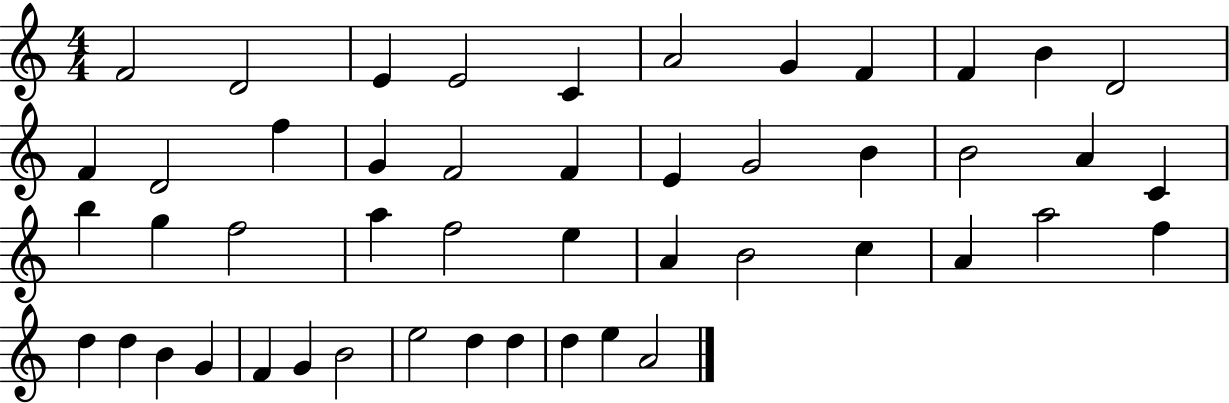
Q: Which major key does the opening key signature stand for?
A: C major